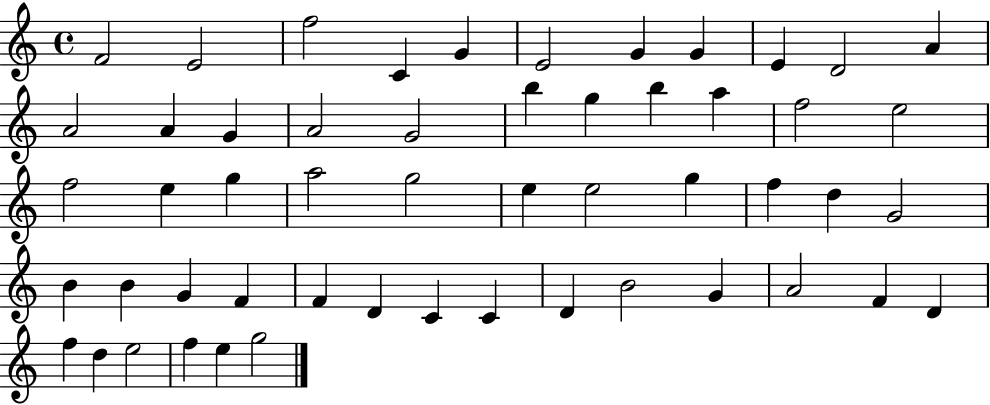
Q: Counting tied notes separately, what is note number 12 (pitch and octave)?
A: A4